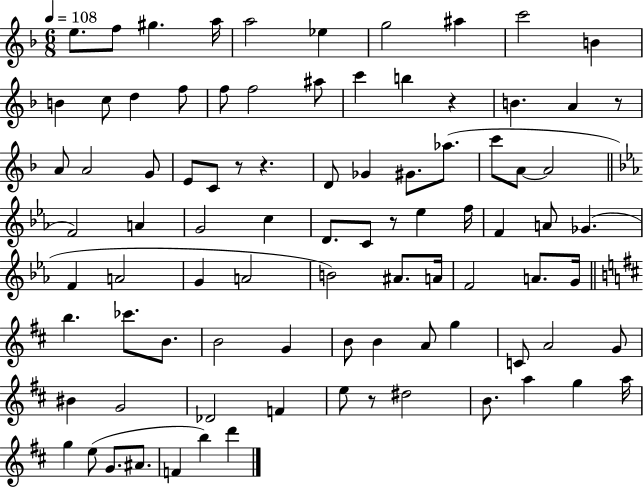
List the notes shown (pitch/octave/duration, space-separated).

E5/e. F5/e G#5/q. A5/s A5/h Eb5/q G5/h A#5/q C6/h B4/q B4/q C5/e D5/q F5/e F5/e F5/h A#5/e C6/q B5/q R/q B4/q. A4/q R/e A4/e A4/h G4/e E4/e C4/e R/e R/q. D4/e Gb4/q G#4/e. Ab5/e. C6/e A4/e A4/h F4/h A4/q G4/h C5/q D4/e. C4/e R/e Eb5/q F5/s F4/q A4/e Gb4/q. F4/q A4/h G4/q A4/h B4/h A#4/e. A4/s F4/h A4/e. G4/s B5/q. Cb6/e. B4/e. B4/h G4/q B4/e B4/q A4/e G5/q C4/e A4/h G4/e B#4/q G4/h Db4/h F4/q E5/e R/e D#5/h B4/e. A5/q G5/q A5/s G5/q E5/e G4/e. A#4/e. F4/q B5/q D6/q